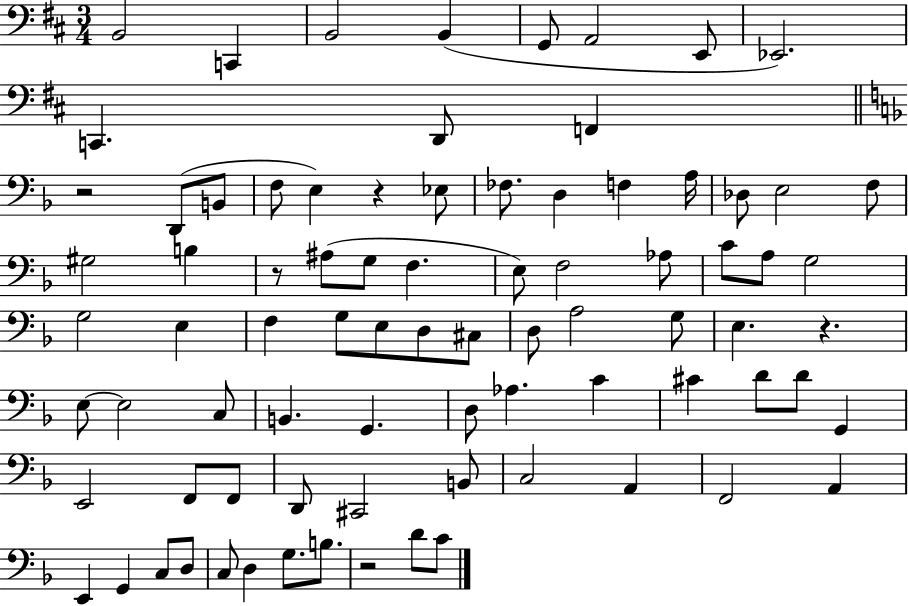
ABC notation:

X:1
T:
M:3/4
L:1/8
K:D clef=bass
B,,4 =C,,2 | B,,4 (B,,2 | G,, A,,4 E,, | _E,,6) |
=C,,3 D,, =F,,2 ||
K:F clef=bass
z4 (D,, =B,, | F, E,2) z2 _E, | _F,3/2 D,2 =F,2 A,/2 | _D, E,4 F, |
^G,4 =B,2 | z (^A, G, F,3 | E,) F,4 _A, | C A, G,4 |
G,4 E,2 | F,2 G, E, D, ^C, | D, A,4 G, | E,3 z3 |
E,- E,4 C, | =B,,3 G,,3 | D, _A,3 C2 | ^C2 D D G,,2 |
E,,4 F,, F,, | D,, ^C,,4 =B,, | C,4 A,,2 | F,,4 A,,2 |
E,,2 G,,2 C, D, | C, D,2 G,3/2 =B,3/2 | z4 D C |]